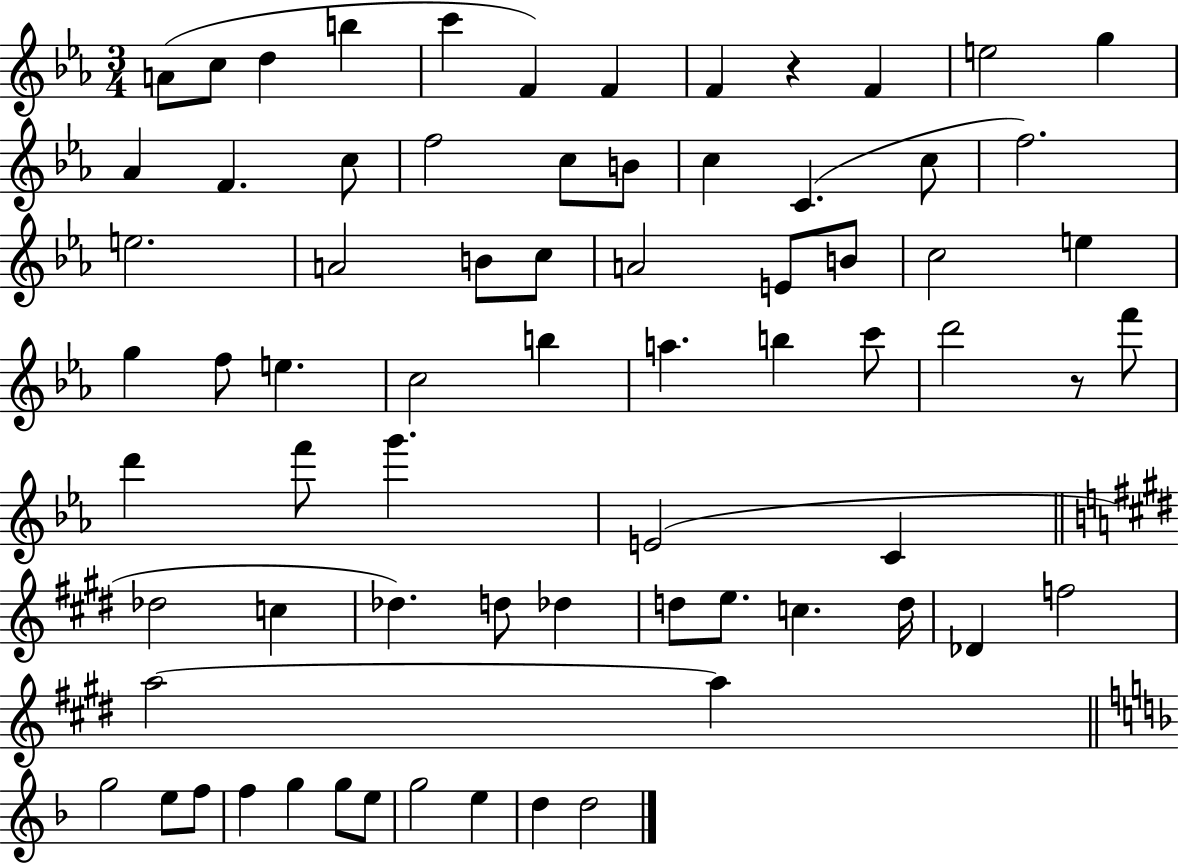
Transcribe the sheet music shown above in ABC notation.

X:1
T:
M:3/4
L:1/8
K:Eb
(=A c d2 =b2 | c'2 F2) F2 | F2 z2 F2 | =e4 g2 |
A2 F3 c | f4 c =B | c2 (C3 c | f6) |
=e6 | =A4 =B c | =A4 =E =B | c4 =e2 |
g2 f =e3 | c4 =b2 | =a3 =b2 c' | d'4 z f' |
d'2 f' g'3 | (=E4 C2 ||
K:E
_d4 =c2 | _d3) =d _d2 | =d e3/2 =c3 =d/2 | _D2 =f4 |
a4- a2 ||
K:F
g4 e f | f2 g2 g e | g4 e2 | d2 d4 |]